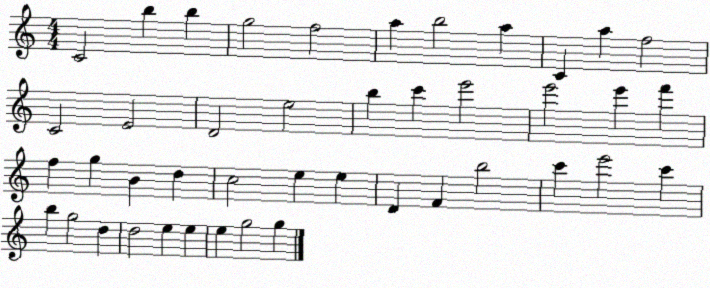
X:1
T:
M:4/4
L:1/8
K:C
C4 b2 b2 | g4 f4 | a2 b4 a2 | C2 a2 f4 |
C4 E4 | D4 e4 | b2 c'2 e'4 | e'4 e'2 f'2 |
f2 g2 B2 d2 | c4 e2 e2 | D2 F2 b4 | c'2 e'4 c'2 |
b2 g4 d2 | d4 e2 e2 | e2 g4 g2 |]